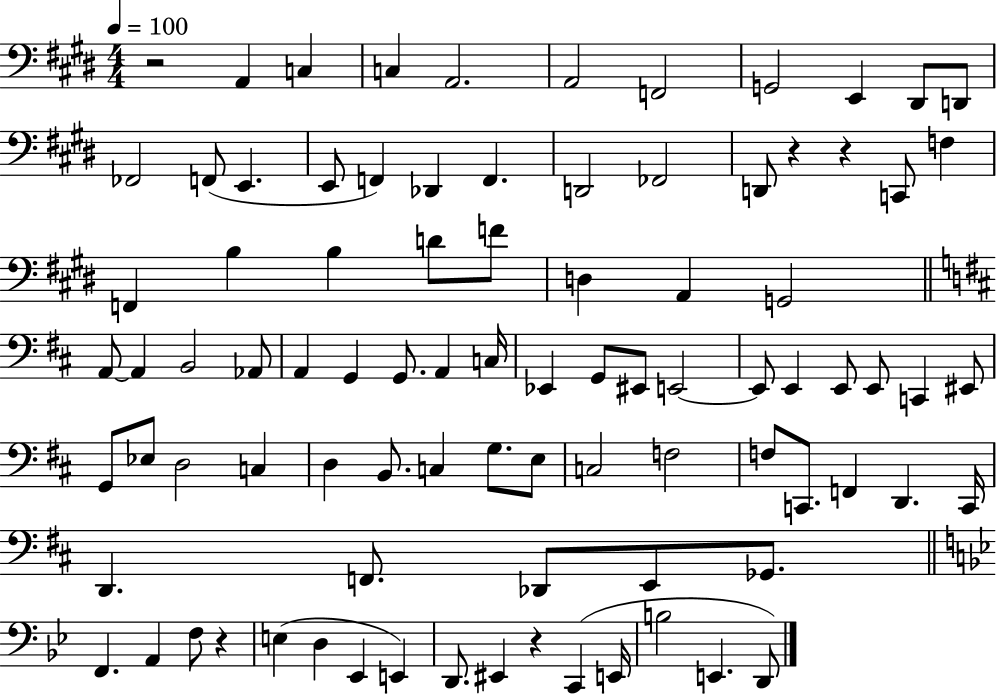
R/h A2/q C3/q C3/q A2/h. A2/h F2/h G2/h E2/q D#2/e D2/e Fb2/h F2/e E2/q. E2/e F2/q Db2/q F2/q. D2/h Fb2/h D2/e R/q R/q C2/e F3/q F2/q B3/q B3/q D4/e F4/e D3/q A2/q G2/h A2/e A2/q B2/h Ab2/e A2/q G2/q G2/e. A2/q C3/s Eb2/q G2/e E#2/e E2/h E2/e E2/q E2/e E2/e C2/q E#2/e G2/e Eb3/e D3/h C3/q D3/q B2/e. C3/q G3/e. E3/e C3/h F3/h F3/e C2/e. F2/q D2/q. C2/s D2/q. F2/e. Db2/e E2/e Gb2/e. F2/q. A2/q F3/e R/q E3/q D3/q Eb2/q E2/q D2/e. E#2/q R/q C2/q E2/s B3/h E2/q. D2/e